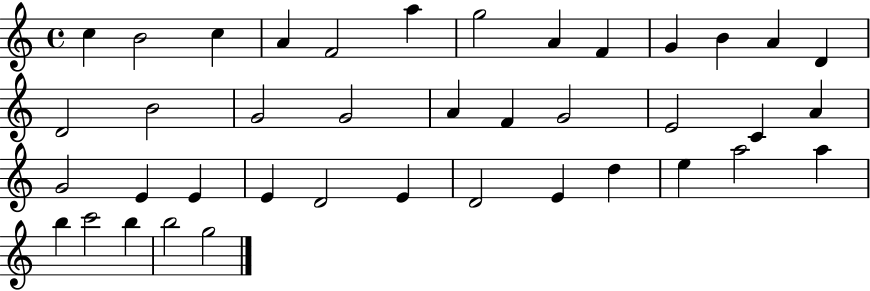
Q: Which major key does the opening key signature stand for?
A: C major